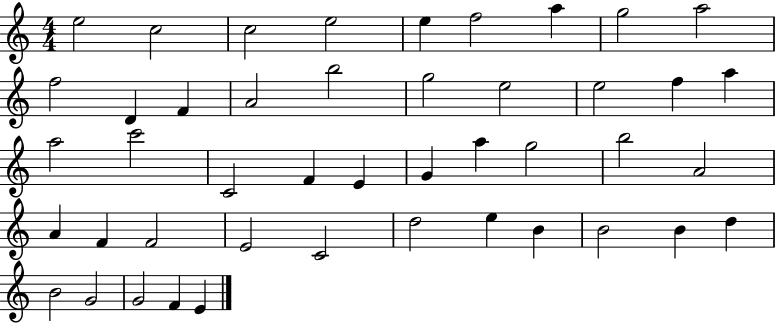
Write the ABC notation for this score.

X:1
T:
M:4/4
L:1/8
K:C
e4 c4 | c4 e4 | e2 f4 a2 | g4 a4 |
f4 D2 F2 | A4 b4 | g4 e4 | e4 f2 a2 |
a4 c'4 | C4 F2 E2 | G2 a2 g4 | b4 A4 |
A2 F2 F4 | E4 C4 | d4 e2 B2 | B4 B2 d2 |
B4 G4 | G4 F2 E2 |]